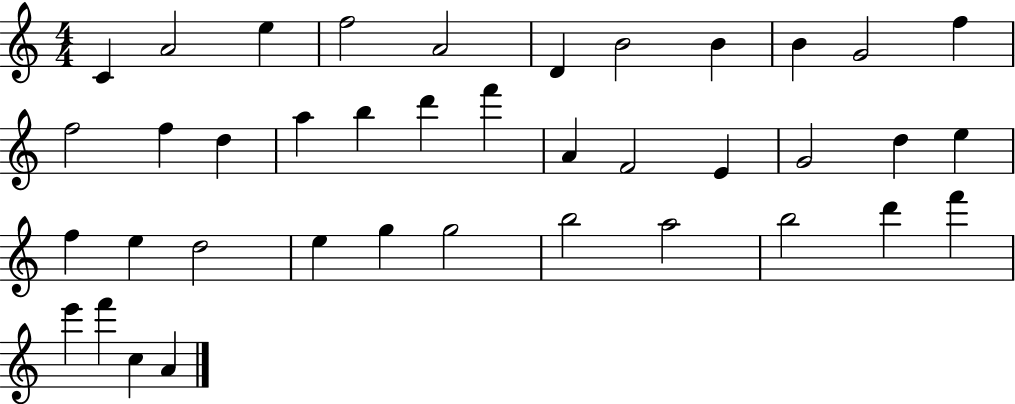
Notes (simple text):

C4/q A4/h E5/q F5/h A4/h D4/q B4/h B4/q B4/q G4/h F5/q F5/h F5/q D5/q A5/q B5/q D6/q F6/q A4/q F4/h E4/q G4/h D5/q E5/q F5/q E5/q D5/h E5/q G5/q G5/h B5/h A5/h B5/h D6/q F6/q E6/q F6/q C5/q A4/q